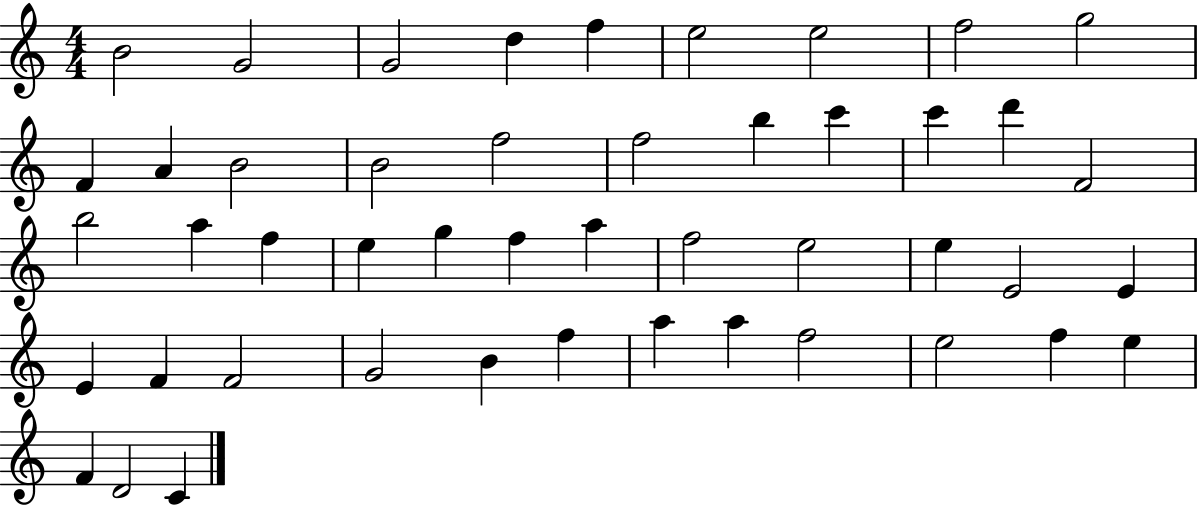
B4/h G4/h G4/h D5/q F5/q E5/h E5/h F5/h G5/h F4/q A4/q B4/h B4/h F5/h F5/h B5/q C6/q C6/q D6/q F4/h B5/h A5/q F5/q E5/q G5/q F5/q A5/q F5/h E5/h E5/q E4/h E4/q E4/q F4/q F4/h G4/h B4/q F5/q A5/q A5/q F5/h E5/h F5/q E5/q F4/q D4/h C4/q